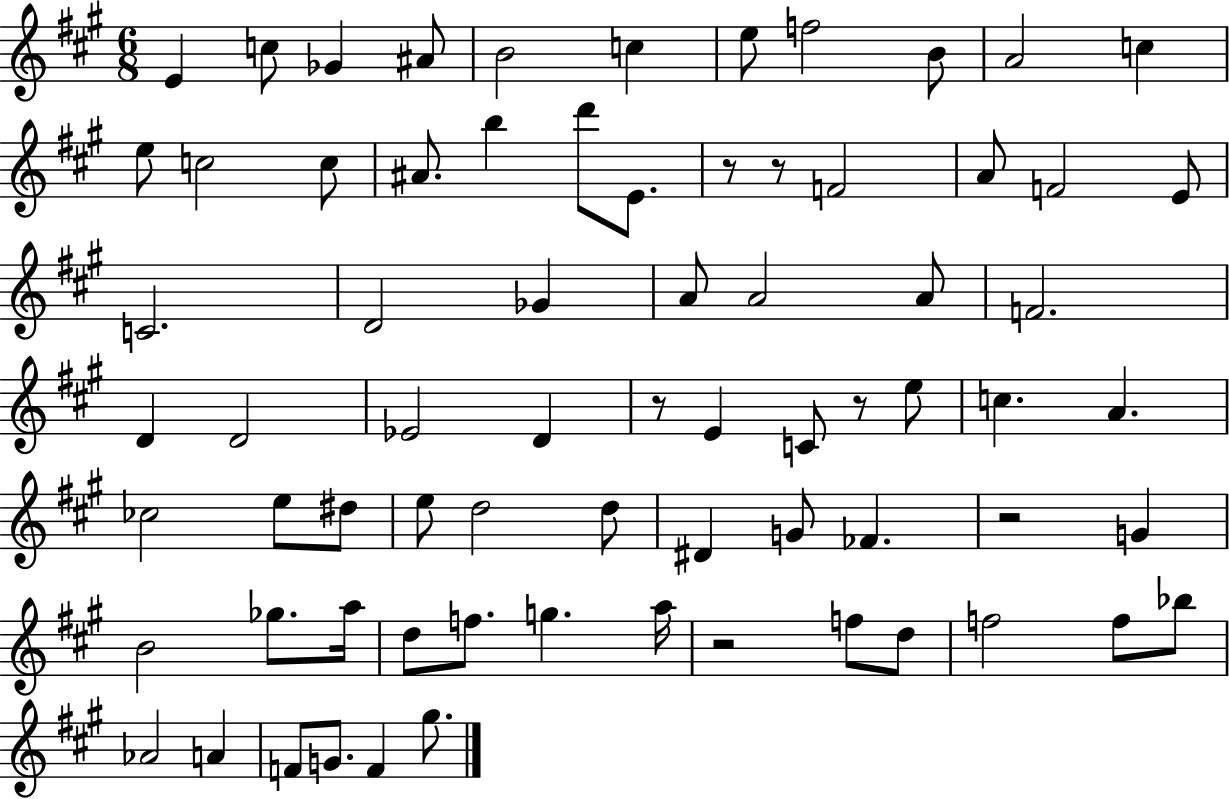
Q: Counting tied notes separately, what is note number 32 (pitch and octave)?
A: Eb4